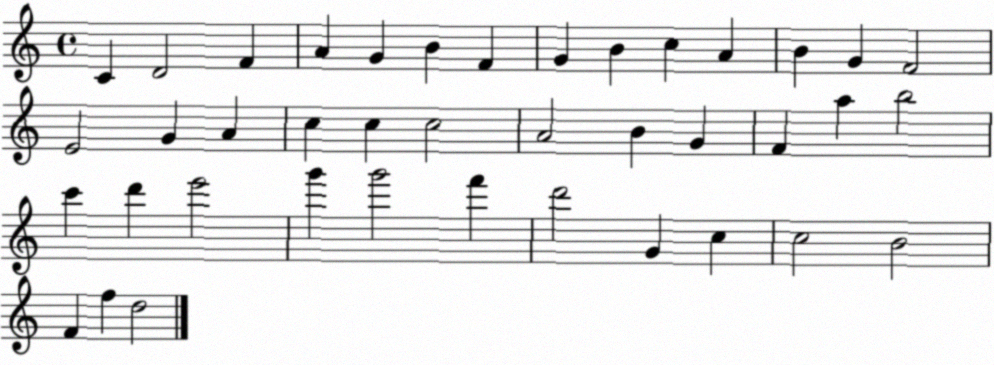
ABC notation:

X:1
T:
M:C
L:1/8
K:C
C2 D4 F2 | A2 G2 B2 F2 | G2 B2 c2 A2 | B2 G2 F4 |
E4 G2 A2 | c2 c2 c4 | A4 B2 G2 | F2 a2 b4 |
c'2 d'2 e'4 | g'2 g'4 f'2 | d'4 G2 c2 | c4 B4 |
F2 f2 d4 |]